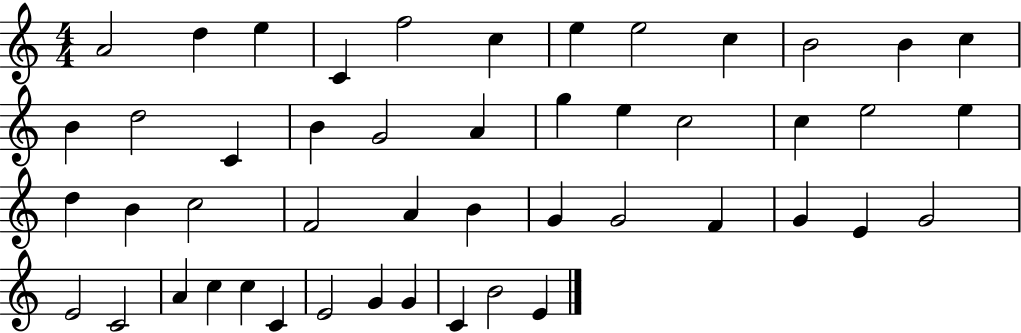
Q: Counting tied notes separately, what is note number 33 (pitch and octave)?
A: F4